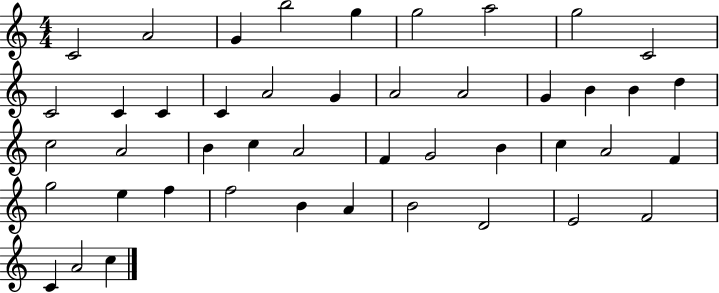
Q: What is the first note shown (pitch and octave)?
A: C4